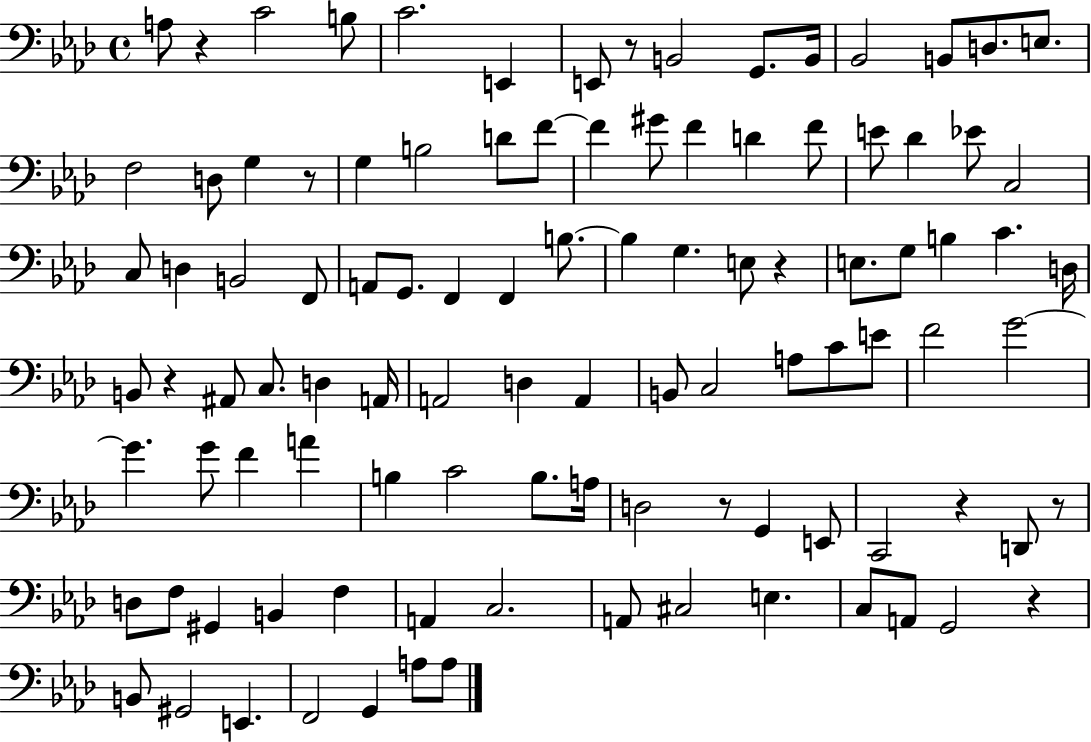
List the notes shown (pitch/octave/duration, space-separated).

A3/e R/q C4/h B3/e C4/h. E2/q E2/e R/e B2/h G2/e. B2/s Bb2/h B2/e D3/e. E3/e. F3/h D3/e G3/q R/e G3/q B3/h D4/e F4/e F4/q G#4/e F4/q D4/q F4/e E4/e Db4/q Eb4/e C3/h C3/e D3/q B2/h F2/e A2/e G2/e. F2/q F2/q B3/e. B3/q G3/q. E3/e R/q E3/e. G3/e B3/q C4/q. D3/s B2/e R/q A#2/e C3/e. D3/q A2/s A2/h D3/q A2/q B2/e C3/h A3/e C4/e E4/e F4/h G4/h G4/q. G4/e F4/q A4/q B3/q C4/h B3/e. A3/s D3/h R/e G2/q E2/e C2/h R/q D2/e R/e D3/e F3/e G#2/q B2/q F3/q A2/q C3/h. A2/e C#3/h E3/q. C3/e A2/e G2/h R/q B2/e G#2/h E2/q. F2/h G2/q A3/e A3/e